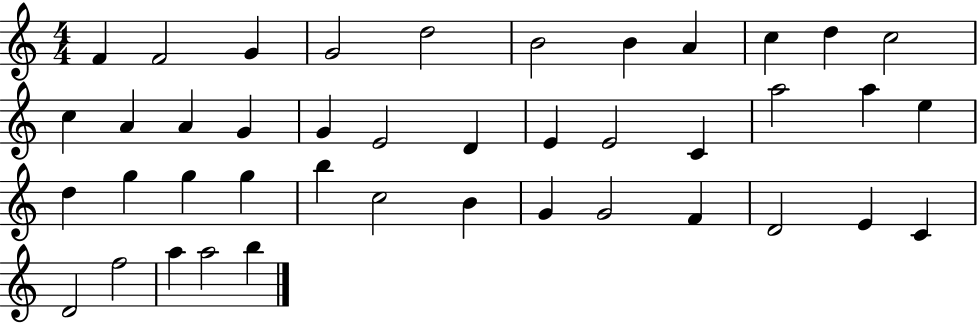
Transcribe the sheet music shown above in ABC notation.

X:1
T:
M:4/4
L:1/8
K:C
F2 F4 G2 | G4 d4 | B4 B2 A2 | c2 d2 c4 |
c2 A2 A2 G2 | G2 E4 D2 | E2 E4 C2 | a4 a2 e2 |
d2 g2 g2 g2 | b2 c4 B2 | G2 G4 F2 | D4 E2 C2 |
D4 f4 | a2 a4 b2 |]